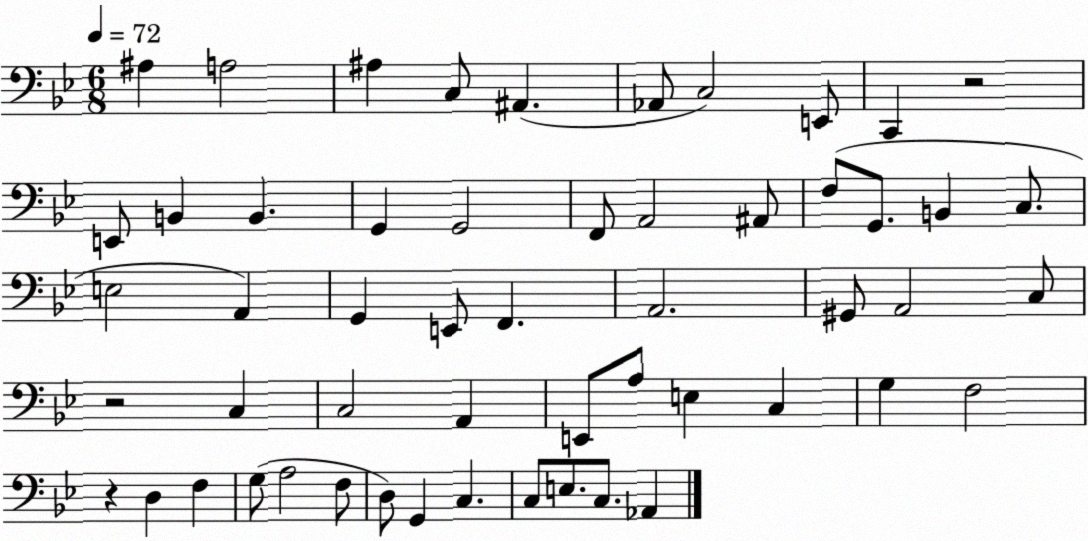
X:1
T:
M:6/8
L:1/8
Q:1/4=72
K:Bb clef=bass
^A,2 =A,4 | ^A,2 C, (^A,,3 | _A,, C,4) =E,, | C,,2 z4 |
=E,, =B,,2 =B,,3 | G,,2 G,,4 | F,, A,,4 ^A,, | (F, G,,3/2 =B,,2 C,3/2 |
=E,4 A,,2) | G,,2 =E,, F,,3 | A,,6 | ^G,, A,,4 C, |
z4 C,2 | C,4 A,,2 | =E,, A, =E,2 C,2 | G,2 F,4 |
z2 D,2 F,2 | (G, A,4 F, | D,) G,,2 C,3 | C, =E,3/2 C,3/2 _A,,2 |]